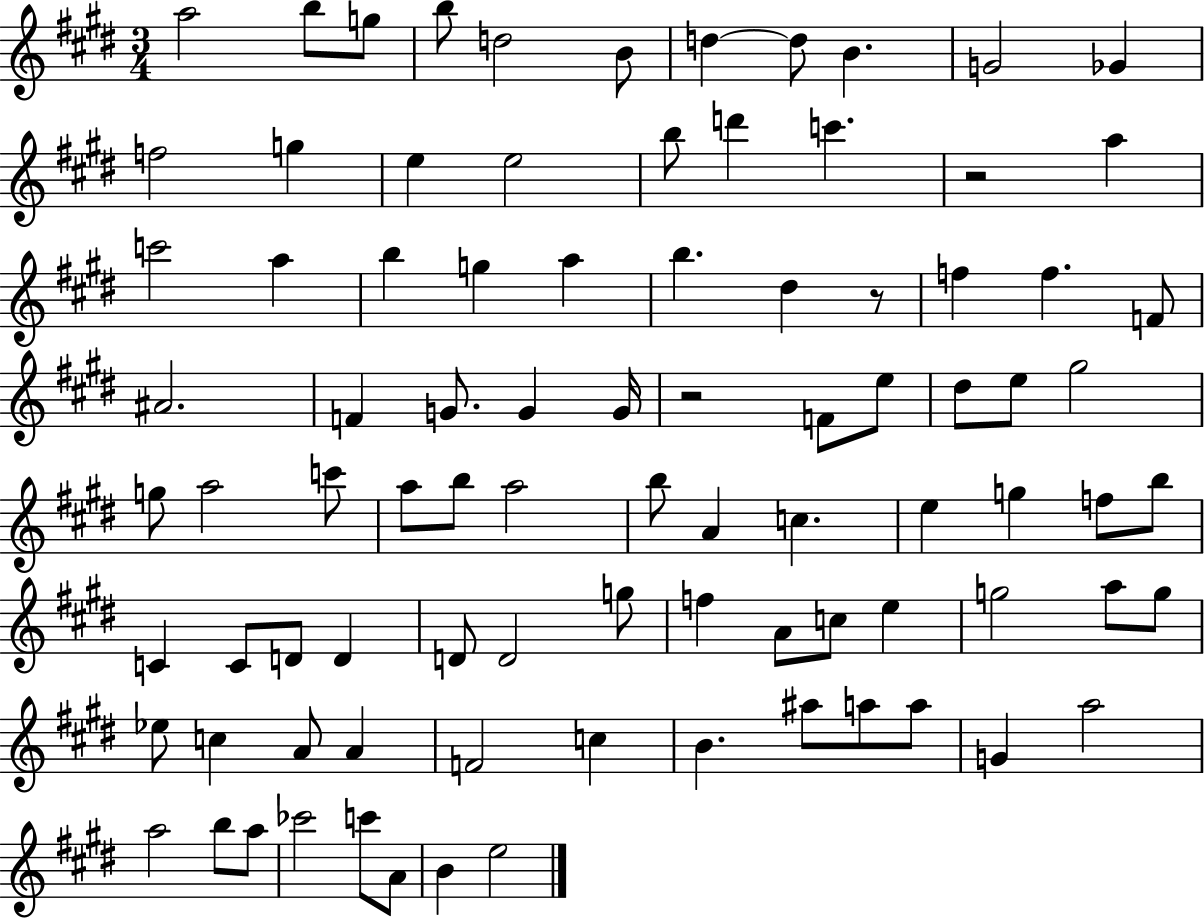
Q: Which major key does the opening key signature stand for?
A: E major